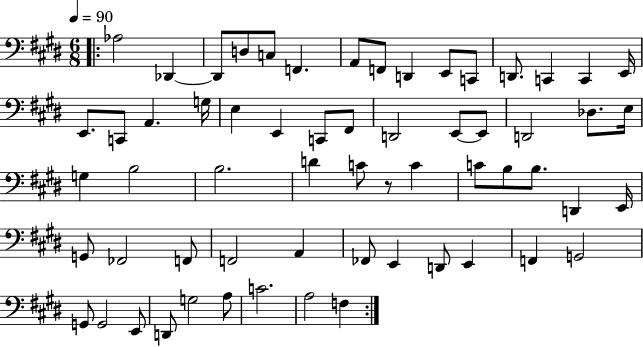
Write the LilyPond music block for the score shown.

{
  \clef bass
  \numericTimeSignature
  \time 6/8
  \key e \major
  \tempo 4 = 90
  \repeat volta 2 { \bar ".|:" aes2 des,4~ | des,8 d8 c8 f,4. | a,8 f,8 d,4 e,8 c,8 | d,8. c,4 c,4 e,16 | \break e,8. c,8 a,4. g16 | e4 e,4 c,8 fis,8 | d,2 e,8~ e,8 | d,2 des8. e16 | \break g4 b2 | b2. | d'4 c'8 r8 c'4 | c'8 b8 b8. d,4 e,16 | \break g,8 fes,2 f,8 | f,2 a,4 | fes,8 e,4 d,8 e,4 | f,4 g,2 | \break g,8 g,2 e,8 | d,8 g2 a8 | c'2. | a2 f4 | \break }
}